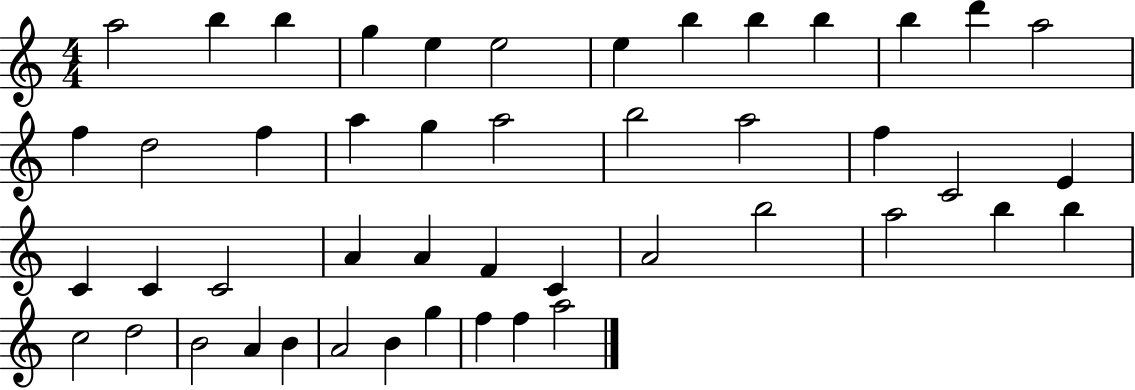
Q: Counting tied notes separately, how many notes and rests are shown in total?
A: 47